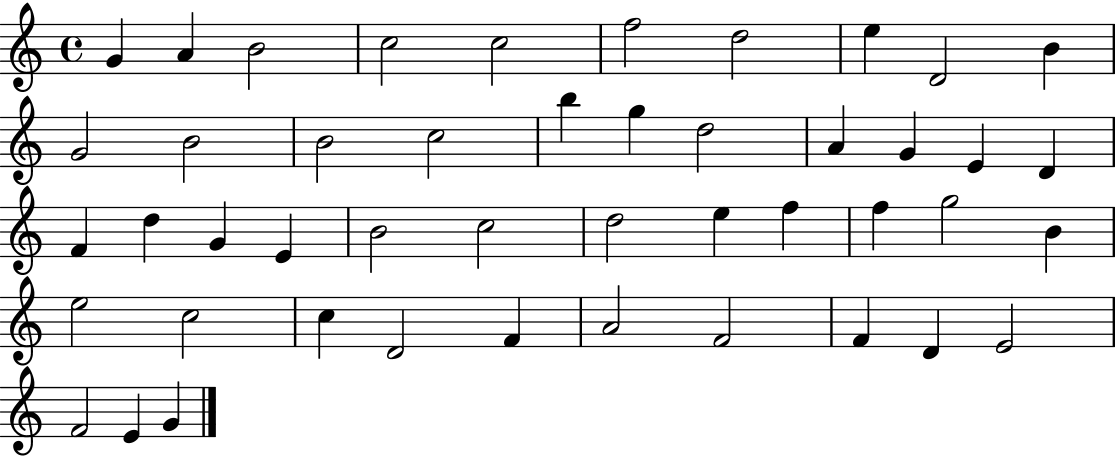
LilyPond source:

{
  \clef treble
  \time 4/4
  \defaultTimeSignature
  \key c \major
  g'4 a'4 b'2 | c''2 c''2 | f''2 d''2 | e''4 d'2 b'4 | \break g'2 b'2 | b'2 c''2 | b''4 g''4 d''2 | a'4 g'4 e'4 d'4 | \break f'4 d''4 g'4 e'4 | b'2 c''2 | d''2 e''4 f''4 | f''4 g''2 b'4 | \break e''2 c''2 | c''4 d'2 f'4 | a'2 f'2 | f'4 d'4 e'2 | \break f'2 e'4 g'4 | \bar "|."
}